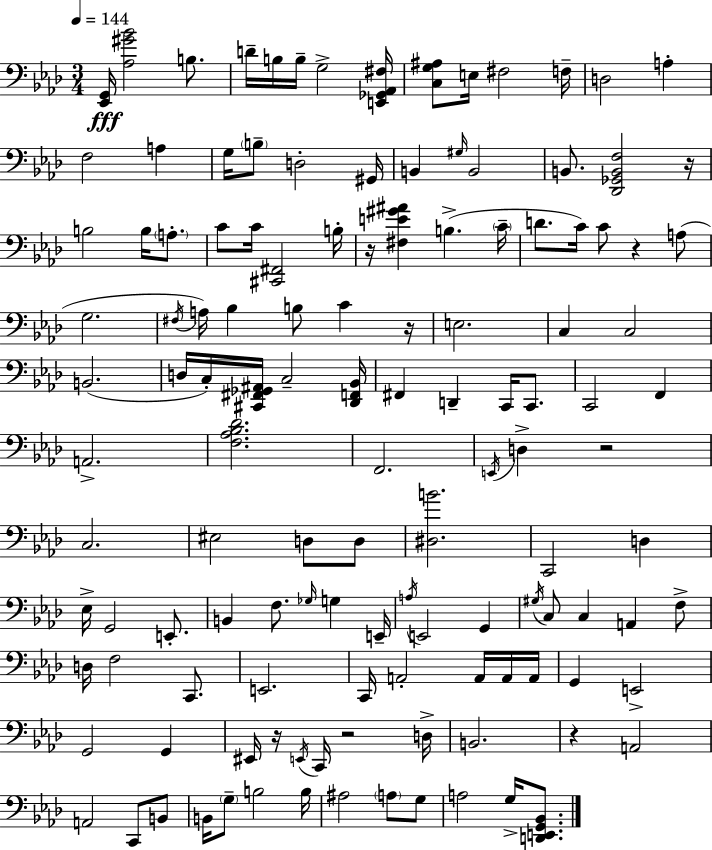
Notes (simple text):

[Eb2,G2]/s [Ab3,G#4,Bb4]/h B3/e. D4/s B3/s B3/s G3/h [E2,Gb2,Ab2,F#3]/s [C3,G3,A#3]/e E3/s F#3/h F3/s D3/h A3/q F3/h A3/q G3/s B3/e D3/h G#2/s B2/q {G#3/s} B2/h B2/e. [Db2,Gb2,B2,F3]/h R/s B3/h B3/s A3/e. C4/e C4/s [C#2,F#2]/h B3/s R/s [F#3,E4,G#4,A#4]/q B3/q. C4/s D4/e. C4/s C4/e R/q A3/e G3/h. {F#3/s} A3/s Bb3/q B3/e C4/q R/s E3/h. C3/q C3/h B2/h. D3/s C3/s [C#2,F#2,Gb2,A#2]/s C3/h [Db2,F2,Bb2]/s F#2/q D2/q C2/s C2/e. C2/h F2/q A2/h. [F3,Ab3,Bb3,Db4]/h. F2/h. {E2/s} D3/q R/h C3/h. E#3/h D3/e D3/e [D#3,B4]/h. C2/h D3/q Eb3/s G2/h E2/e. B2/q F3/e. {Gb3/s} G3/q E2/s {A3/s} E2/h G2/q {G#3/s} C3/e C3/q A2/q F3/e D3/s F3/h C2/e. E2/h. C2/s A2/h A2/s A2/s A2/s G2/q E2/h G2/h G2/q E#2/s R/s {E2/s} C2/s R/h D3/s B2/h. R/q A2/h A2/h C2/e B2/e B2/s G3/e B3/h B3/s A#3/h A3/e G3/e A3/h G3/s [D2,E2,G2,Bb2]/e.